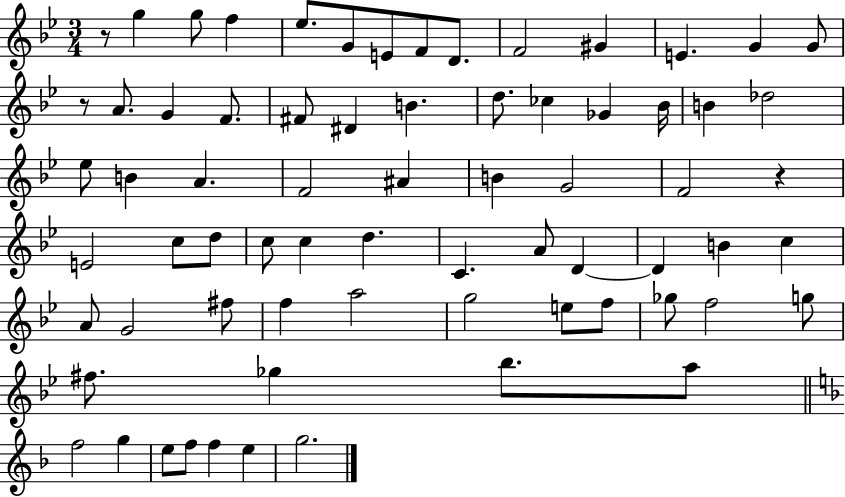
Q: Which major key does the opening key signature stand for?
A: Bb major